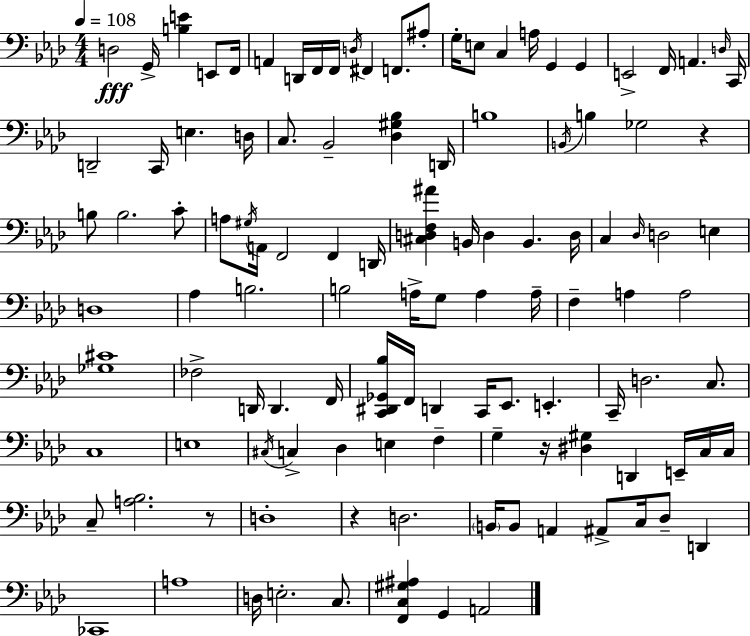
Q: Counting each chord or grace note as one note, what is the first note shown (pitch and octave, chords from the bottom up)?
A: D3